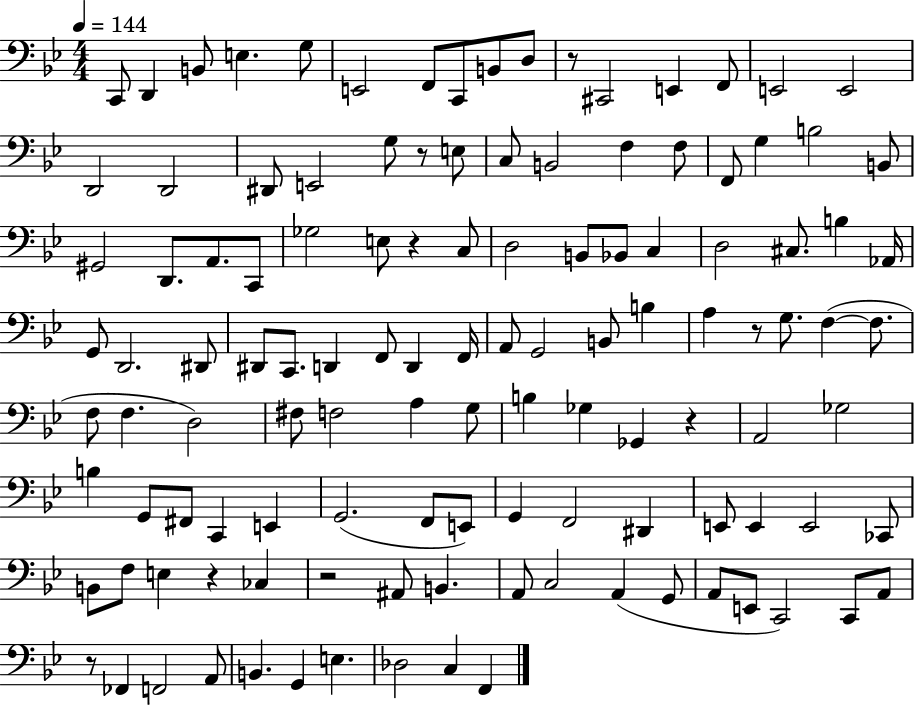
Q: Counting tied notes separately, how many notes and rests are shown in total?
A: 120